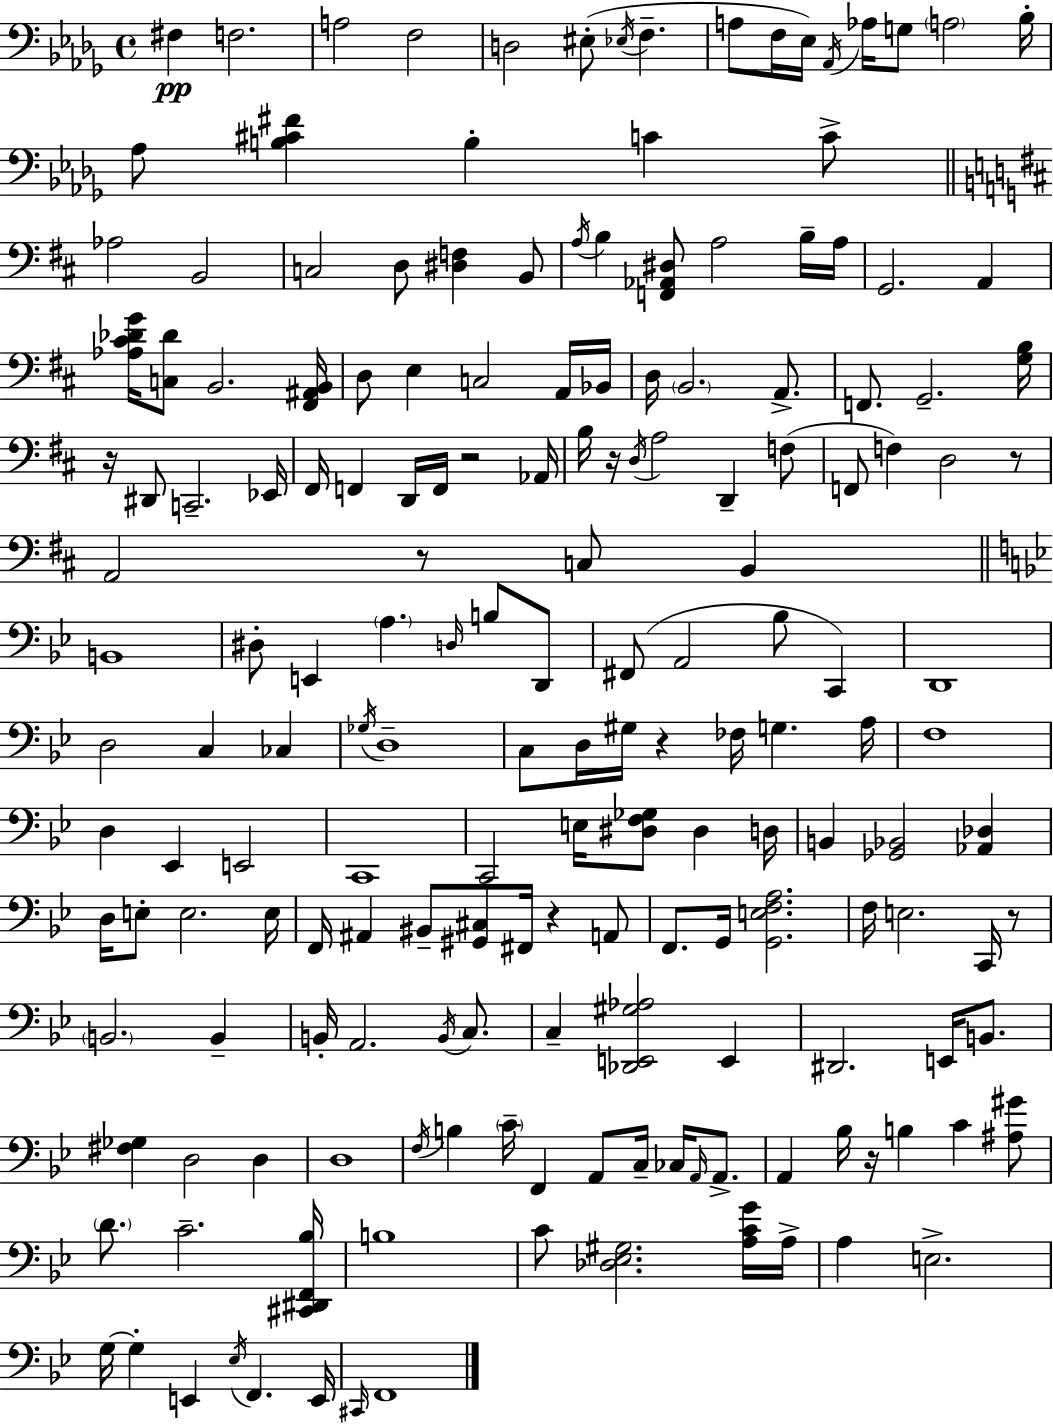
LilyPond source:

{
  \clef bass
  \time 4/4
  \defaultTimeSignature
  \key bes \minor
  fis4\pp f2. | a2 f2 | d2 eis8-.( \acciaccatura { ees16 } f4.-- | a8 f16 ees16) \acciaccatura { aes,16 } aes16 g8 \parenthesize a2 bes16-. | \break aes8 <b cis' fis'>4 b4-. c'4 c'8-> | \bar "||" \break \key d \major aes2 b,2 | c2 d8 <dis f>4 b,8 | \acciaccatura { a16 } b4 <f, aes, dis>8 a2 b16-- a16 | g,2. a,4 | \break <aes cis' des' g'>16 <c des'>8 b,2. <fis, ais, b,>16 | d8 e4 c2 a,16 bes,16 | d16 \parenthesize b,2. a,8.-> | f,8. g,2.-- <g b>16 | \break r16 dis,8 c,2.-- ees,16 | fis,16 f,4 d,16 f,16 r2 aes,16 | b16 r16 \acciaccatura { d16 } a2 d,4-- f8( | f,8 f4) d2 r8 | \break a,2 r8 c8 b,4 | \bar "||" \break \key bes \major b,1 | dis8-. e,4 \parenthesize a4. \grace { d16 } b8 d,8 | fis,8( a,2 bes8 c,4) | d,1 | \break d2 c4 ces4 | \acciaccatura { ges16 } d1-- | c8 d16 gis16 r4 fes16 g4. a16 | f1 | \break d4 ees,4 e,2 | c,1 | c,2 e16 <dis f ges>8 dis4 d16 | b,4 <ges, bes,>2 <aes, des>4 | \break d16 e8-. e2. e16 | f,16 ais,4 bis,8-- <gis, cis>8 fis,16 r4 a,8 | f,8. g,16 <g, e f a>2. | f16 e2. c,16 r8 | \break \parenthesize b,2. b,4-- | b,16-. a,2. \acciaccatura { b,16 } c8. | c4-- <des, e, gis aes>2 e,4 | dis,2. e,16 b,8. | \break <fis ges>4 d2 d4 | d1 | \acciaccatura { f16 } b4 \parenthesize c'16-- f,4 a,8 c16-- ces16 \grace { a,16 } a,8.-> | a,4 bes16 r16 b4 c'4 <ais gis'>8 | \break \parenthesize d'8. c'2.-- <cis, dis, f, bes>16 | b1 | c'8 <des ees gis>2. <a c' g'>16 a16-> | a4 e2.-> | \break g16~ g4-. e,4 \acciaccatura { ees16 } f,4. e,16 | \grace { cis,16 } f,1 | \bar "|."
}